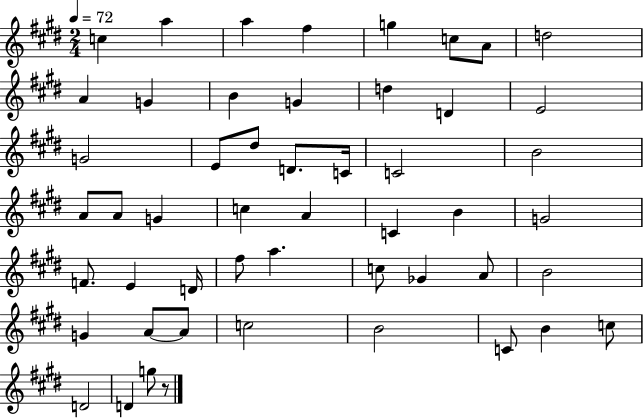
C5/q A5/q A5/q F#5/q G5/q C5/e A4/e D5/h A4/q G4/q B4/q G4/q D5/q D4/q E4/h G4/h E4/e D#5/e D4/e. C4/s C4/h B4/h A4/e A4/e G4/q C5/q A4/q C4/q B4/q G4/h F4/e. E4/q D4/s F#5/e A5/q. C5/e Gb4/q A4/e B4/h G4/q A4/e A4/e C5/h B4/h C4/e B4/q C5/e D4/h D4/q G5/e R/e